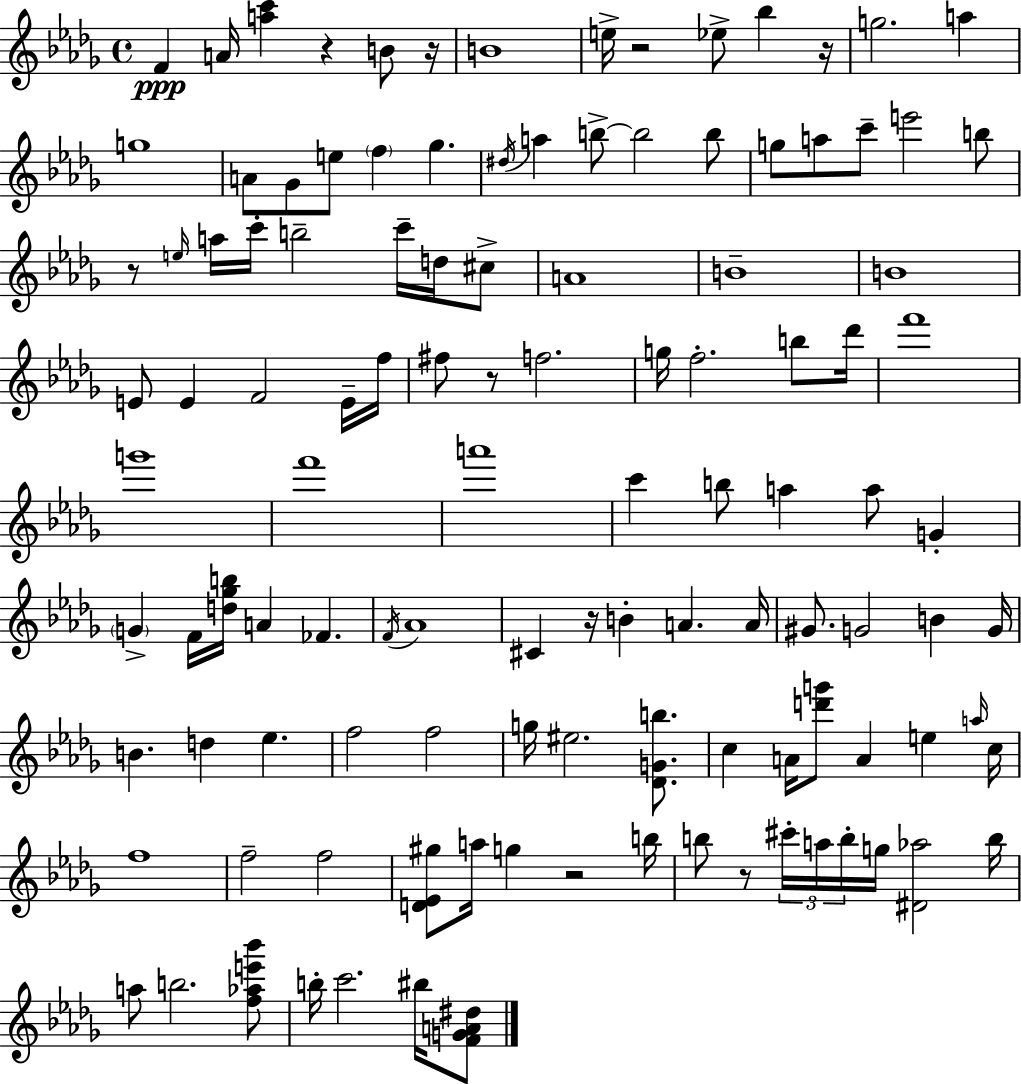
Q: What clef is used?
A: treble